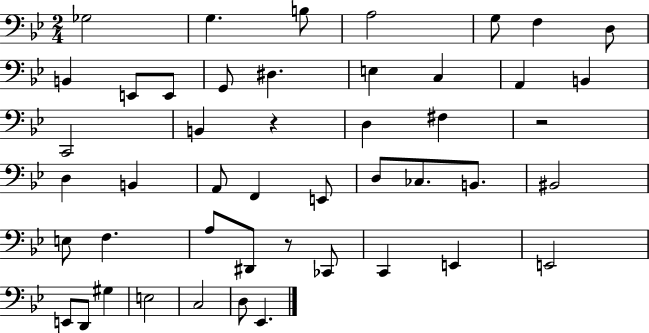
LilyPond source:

{
  \clef bass
  \numericTimeSignature
  \time 2/4
  \key bes \major
  ges2 | g4. b8 | a2 | g8 f4 d8 | \break b,4 e,8 e,8 | g,8 dis4. | e4 c4 | a,4 b,4 | \break c,2 | b,4 r4 | d4 fis4 | r2 | \break d4 b,4 | a,8 f,4 e,8 | d8 ces8. b,8. | bis,2 | \break e8 f4. | a8 dis,8 r8 ces,8 | c,4 e,4 | e,2 | \break e,8 d,8 gis4 | e2 | c2 | d8 ees,4. | \break \bar "|."
}